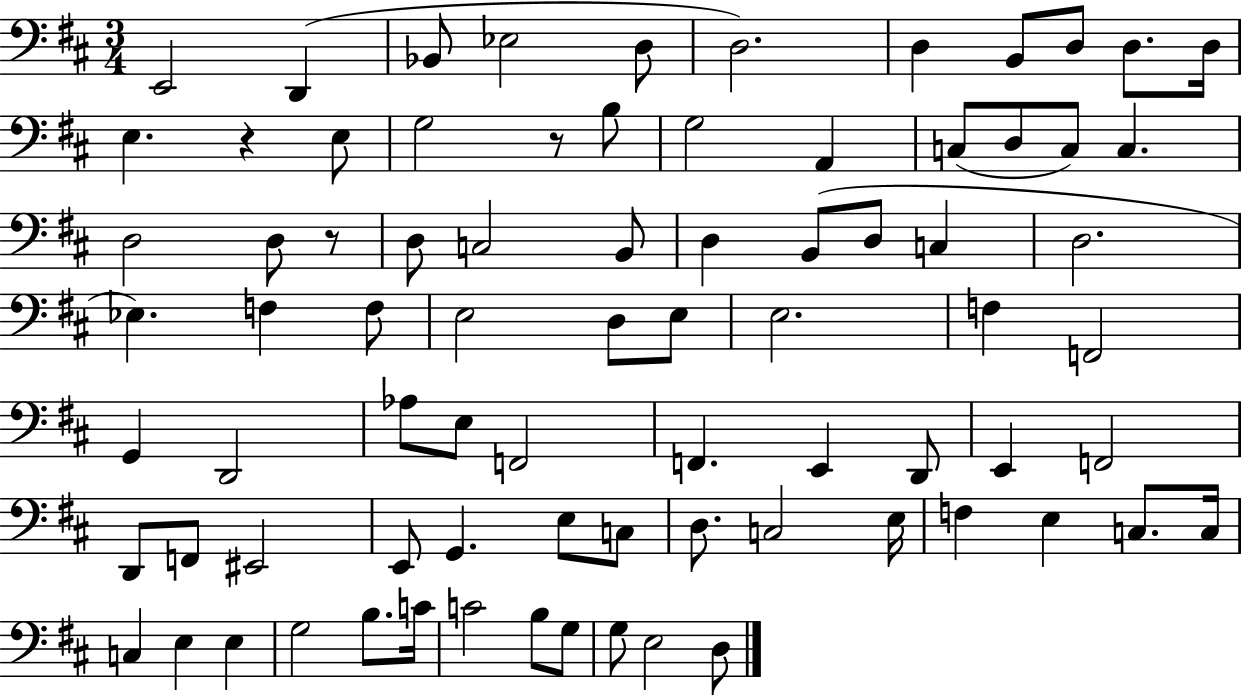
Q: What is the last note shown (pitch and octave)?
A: D3